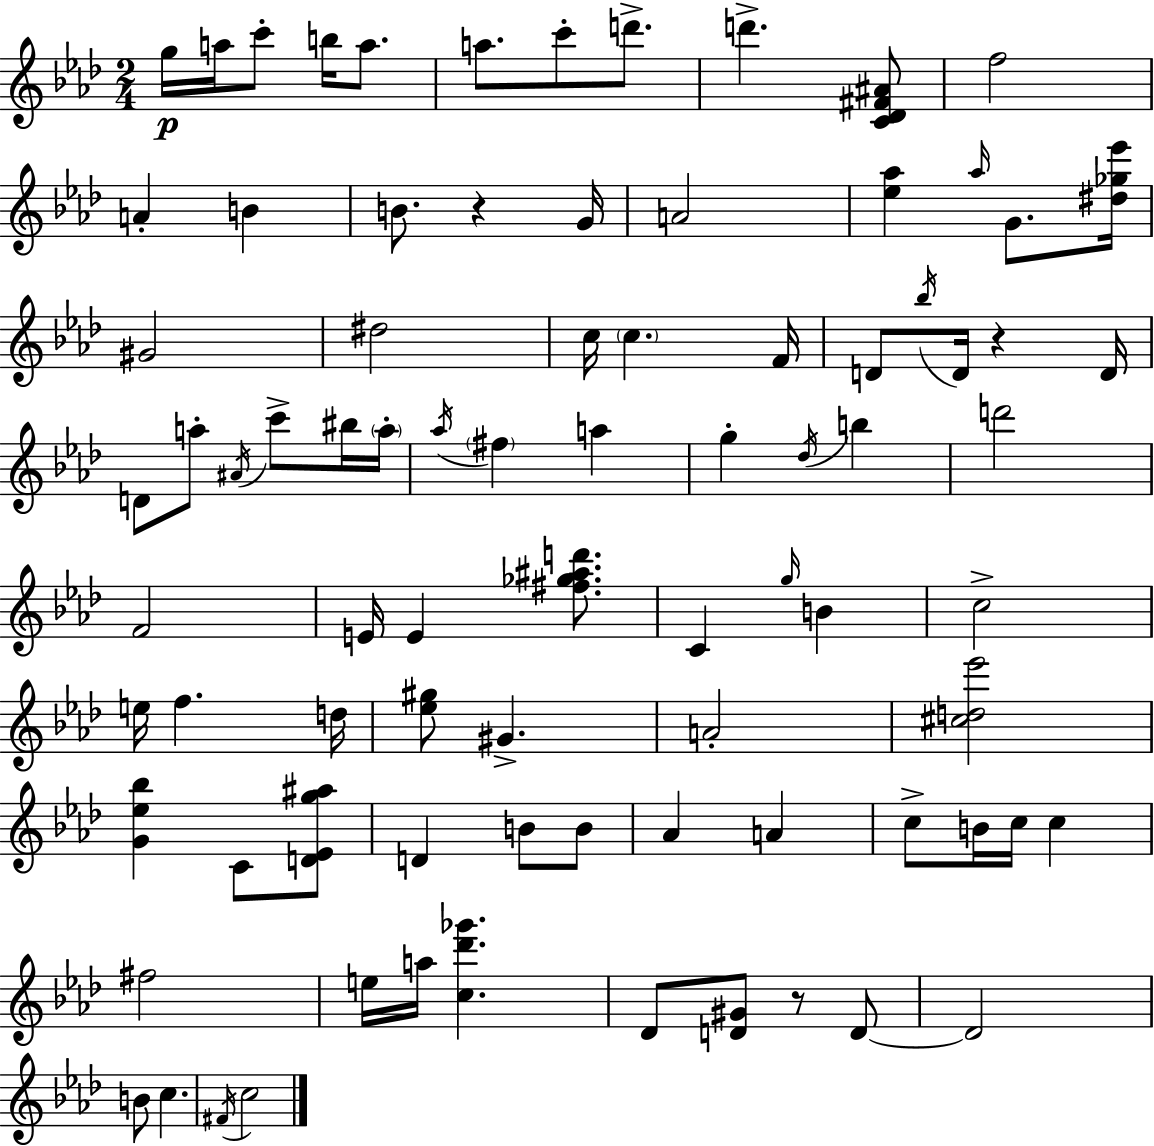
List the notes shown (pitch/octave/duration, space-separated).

G5/s A5/s C6/e B5/s A5/e. A5/e. C6/e D6/e. D6/q. [C4,Db4,F#4,A#4]/e F5/h A4/q B4/q B4/e. R/q G4/s A4/h [Eb5,Ab5]/q {Ab5/s} G4/e. [D#5,Gb5,Eb6]/s G#4/h D#5/h C5/s C5/q. F4/s D4/e {Bb5/s} D4/s R/q D4/s D4/e A5/e {A#4/s} C6/e B#5/s A5/s {Ab5/s} F#5/q A5/q G5/q {Db5/s} B5/q D6/h F4/h E4/s E4/q [F#5,Gb5,A#5,D6]/e. C4/q {G5/s} B4/q C5/h E5/s F5/q. D5/s [Eb5,G#5]/e G#4/q. A4/h [C#5,D5,Eb6]/h [G4,Eb5,Bb5]/q C4/e [D4,Eb4,G5,A#5]/e D4/q B4/e B4/e Ab4/q A4/q C5/e B4/s C5/s C5/q F#5/h E5/s A5/s [C5,Db6,Gb6]/q. Db4/e [D4,G#4]/e R/e D4/e D4/h B4/e C5/q. {F#4/s} C5/h